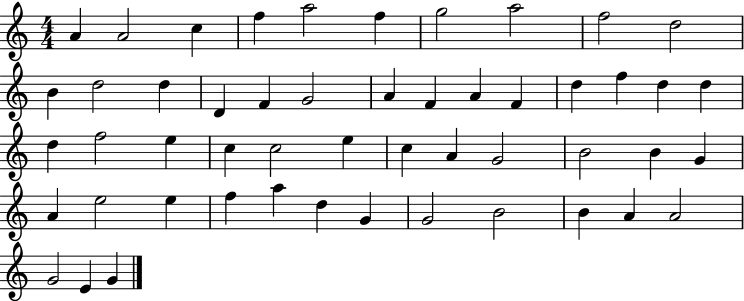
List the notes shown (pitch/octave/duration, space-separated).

A4/q A4/h C5/q F5/q A5/h F5/q G5/h A5/h F5/h D5/h B4/q D5/h D5/q D4/q F4/q G4/h A4/q F4/q A4/q F4/q D5/q F5/q D5/q D5/q D5/q F5/h E5/q C5/q C5/h E5/q C5/q A4/q G4/h B4/h B4/q G4/q A4/q E5/h E5/q F5/q A5/q D5/q G4/q G4/h B4/h B4/q A4/q A4/h G4/h E4/q G4/q